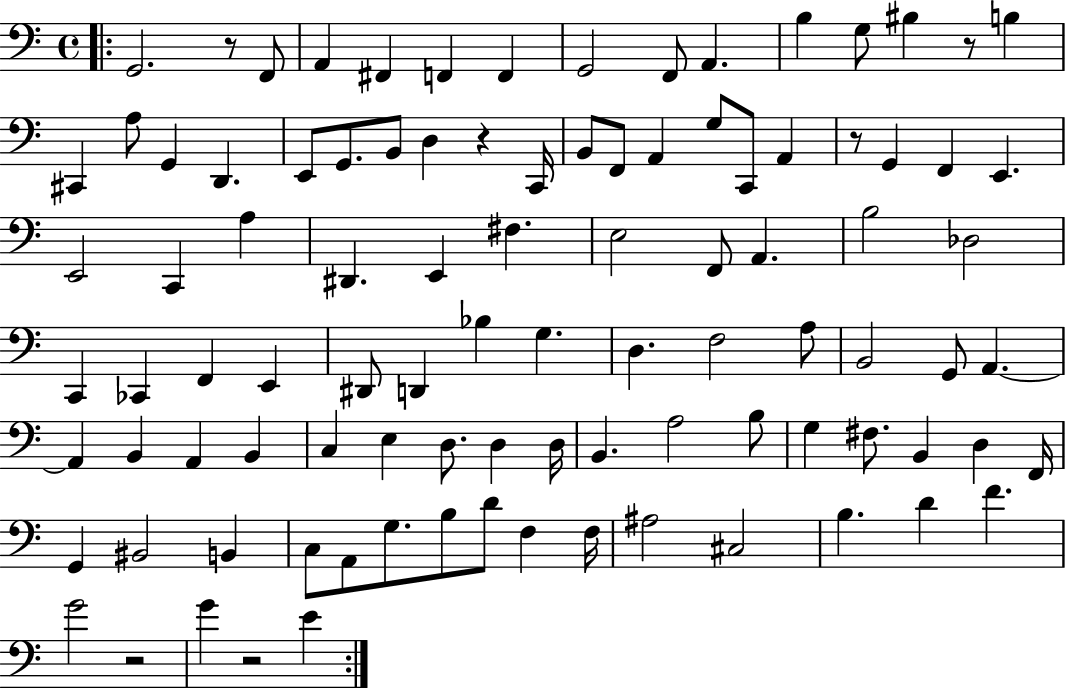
{
  \clef bass
  \time 4/4
  \defaultTimeSignature
  \key c \major
  \repeat volta 2 { \bar ".|:" g,2. r8 f,8 | a,4 fis,4 f,4 f,4 | g,2 f,8 a,4. | b4 g8 bis4 r8 b4 | \break cis,4 a8 g,4 d,4. | e,8 g,8. b,8 d4 r4 c,16 | b,8 f,8 a,4 g8 c,8 a,4 | r8 g,4 f,4 e,4. | \break e,2 c,4 a4 | dis,4. e,4 fis4. | e2 f,8 a,4. | b2 des2 | \break c,4 ces,4 f,4 e,4 | dis,8 d,4 bes4 g4. | d4. f2 a8 | b,2 g,8 a,4.~ | \break a,4 b,4 a,4 b,4 | c4 e4 d8. d4 d16 | b,4. a2 b8 | g4 fis8. b,4 d4 f,16 | \break g,4 bis,2 b,4 | c8 a,8 g8. b8 d'8 f4 f16 | ais2 cis2 | b4. d'4 f'4. | \break g'2 r2 | g'4 r2 e'4 | }
}